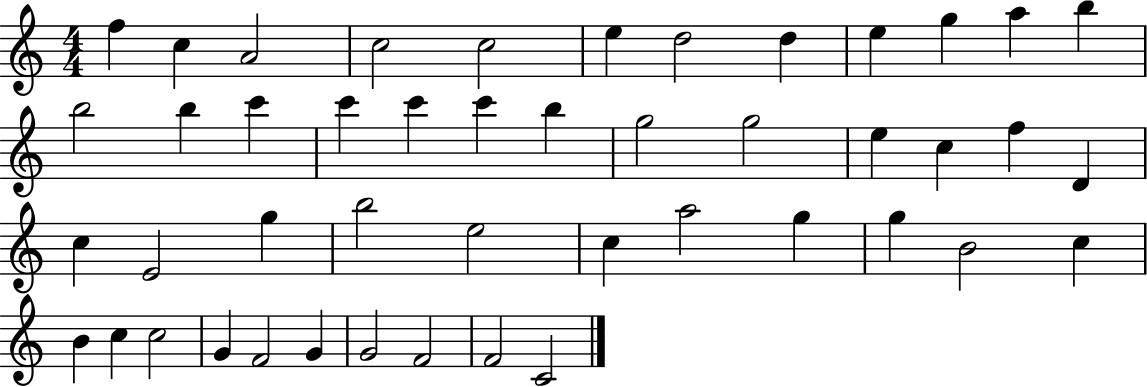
{
  \clef treble
  \numericTimeSignature
  \time 4/4
  \key c \major
  f''4 c''4 a'2 | c''2 c''2 | e''4 d''2 d''4 | e''4 g''4 a''4 b''4 | \break b''2 b''4 c'''4 | c'''4 c'''4 c'''4 b''4 | g''2 g''2 | e''4 c''4 f''4 d'4 | \break c''4 e'2 g''4 | b''2 e''2 | c''4 a''2 g''4 | g''4 b'2 c''4 | \break b'4 c''4 c''2 | g'4 f'2 g'4 | g'2 f'2 | f'2 c'2 | \break \bar "|."
}